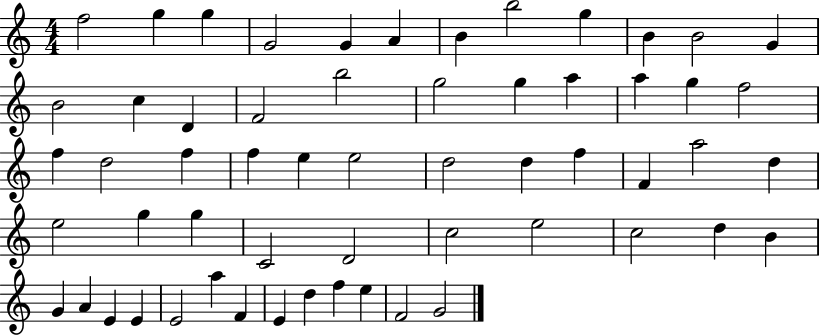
{
  \clef treble
  \numericTimeSignature
  \time 4/4
  \key c \major
  f''2 g''4 g''4 | g'2 g'4 a'4 | b'4 b''2 g''4 | b'4 b'2 g'4 | \break b'2 c''4 d'4 | f'2 b''2 | g''2 g''4 a''4 | a''4 g''4 f''2 | \break f''4 d''2 f''4 | f''4 e''4 e''2 | d''2 d''4 f''4 | f'4 a''2 d''4 | \break e''2 g''4 g''4 | c'2 d'2 | c''2 e''2 | c''2 d''4 b'4 | \break g'4 a'4 e'4 e'4 | e'2 a''4 f'4 | e'4 d''4 f''4 e''4 | f'2 g'2 | \break \bar "|."
}